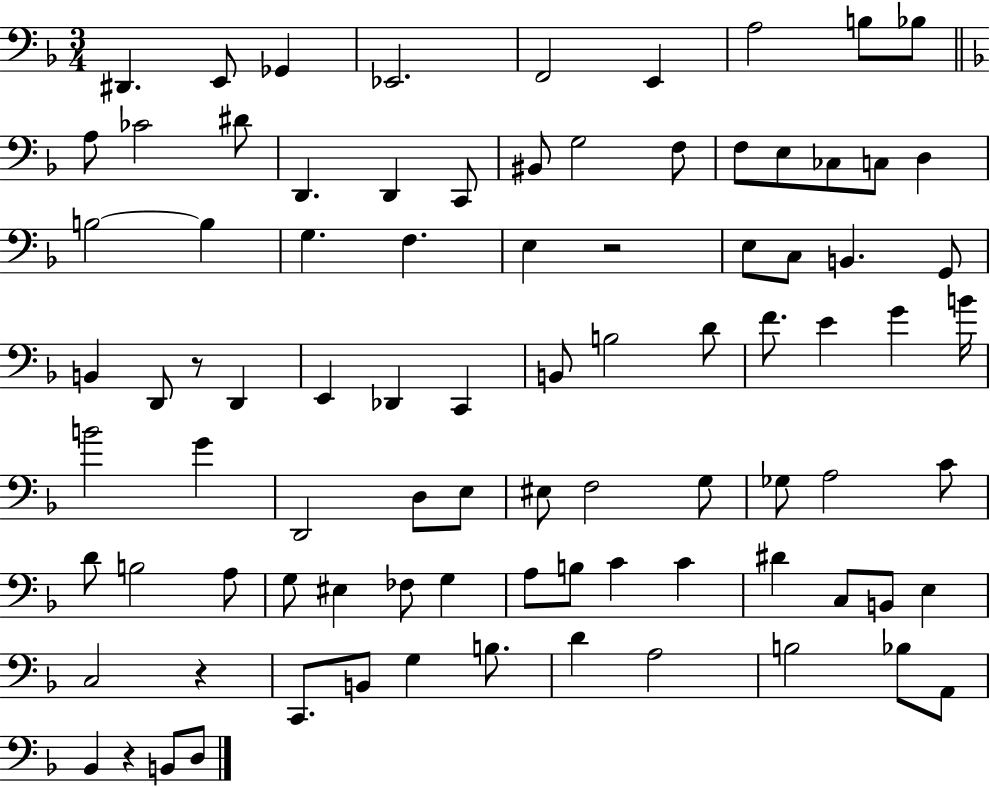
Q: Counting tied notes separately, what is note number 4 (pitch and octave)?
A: Eb2